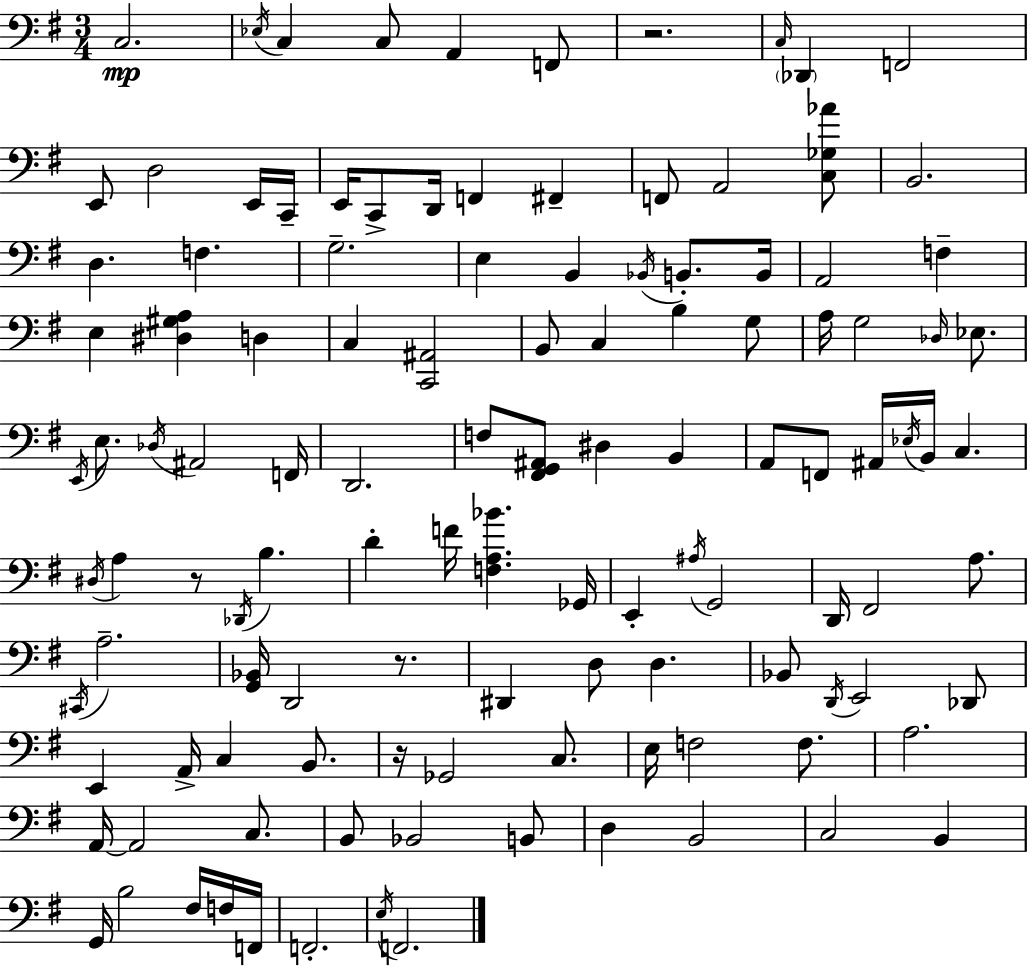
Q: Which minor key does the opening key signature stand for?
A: E minor